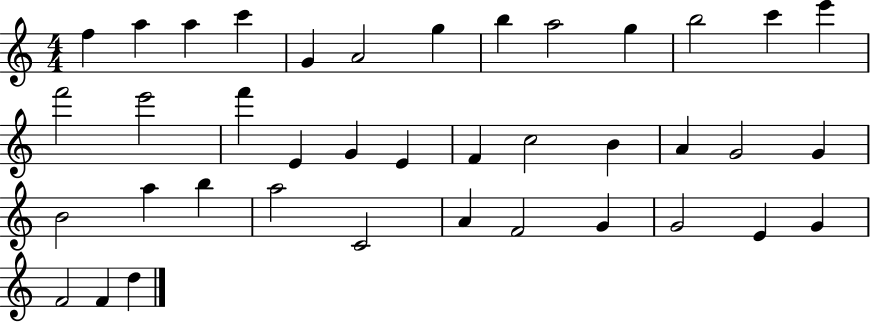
F5/q A5/q A5/q C6/q G4/q A4/h G5/q B5/q A5/h G5/q B5/h C6/q E6/q F6/h E6/h F6/q E4/q G4/q E4/q F4/q C5/h B4/q A4/q G4/h G4/q B4/h A5/q B5/q A5/h C4/h A4/q F4/h G4/q G4/h E4/q G4/q F4/h F4/q D5/q